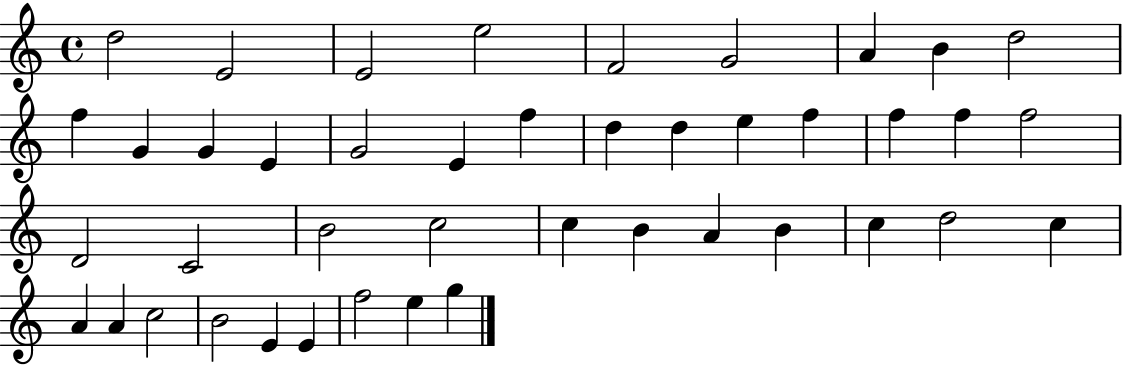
D5/h E4/h E4/h E5/h F4/h G4/h A4/q B4/q D5/h F5/q G4/q G4/q E4/q G4/h E4/q F5/q D5/q D5/q E5/q F5/q F5/q F5/q F5/h D4/h C4/h B4/h C5/h C5/q B4/q A4/q B4/q C5/q D5/h C5/q A4/q A4/q C5/h B4/h E4/q E4/q F5/h E5/q G5/q